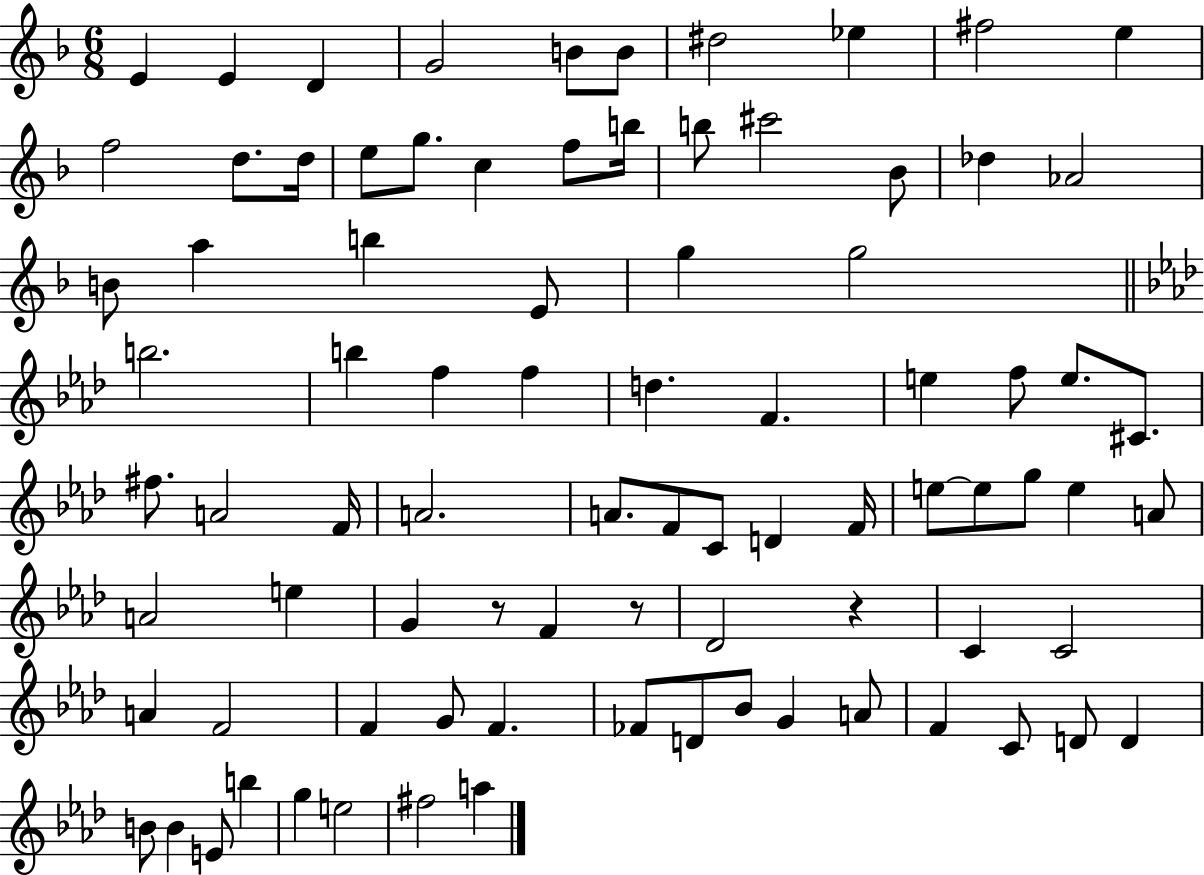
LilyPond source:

{
  \clef treble
  \numericTimeSignature
  \time 6/8
  \key f \major
  e'4 e'4 d'4 | g'2 b'8 b'8 | dis''2 ees''4 | fis''2 e''4 | \break f''2 d''8. d''16 | e''8 g''8. c''4 f''8 b''16 | b''8 cis'''2 bes'8 | des''4 aes'2 | \break b'8 a''4 b''4 e'8 | g''4 g''2 | \bar "||" \break \key aes \major b''2. | b''4 f''4 f''4 | d''4. f'4. | e''4 f''8 e''8. cis'8. | \break fis''8. a'2 f'16 | a'2. | a'8. f'8 c'8 d'4 f'16 | e''8~ e''8 g''8 e''4 a'8 | \break a'2 e''4 | g'4 r8 f'4 r8 | des'2 r4 | c'4 c'2 | \break a'4 f'2 | f'4 g'8 f'4. | fes'8 d'8 bes'8 g'4 a'8 | f'4 c'8 d'8 d'4 | \break b'8 b'4 e'8 b''4 | g''4 e''2 | fis''2 a''4 | \bar "|."
}